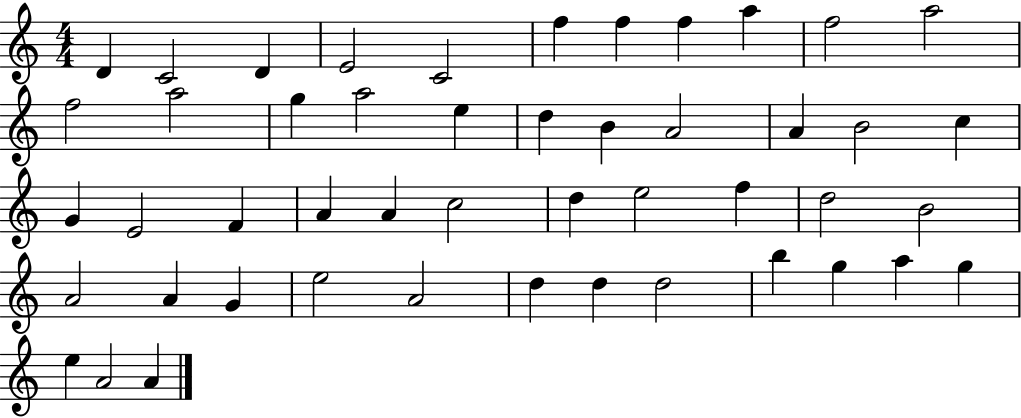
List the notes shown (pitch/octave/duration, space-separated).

D4/q C4/h D4/q E4/h C4/h F5/q F5/q F5/q A5/q F5/h A5/h F5/h A5/h G5/q A5/h E5/q D5/q B4/q A4/h A4/q B4/h C5/q G4/q E4/h F4/q A4/q A4/q C5/h D5/q E5/h F5/q D5/h B4/h A4/h A4/q G4/q E5/h A4/h D5/q D5/q D5/h B5/q G5/q A5/q G5/q E5/q A4/h A4/q